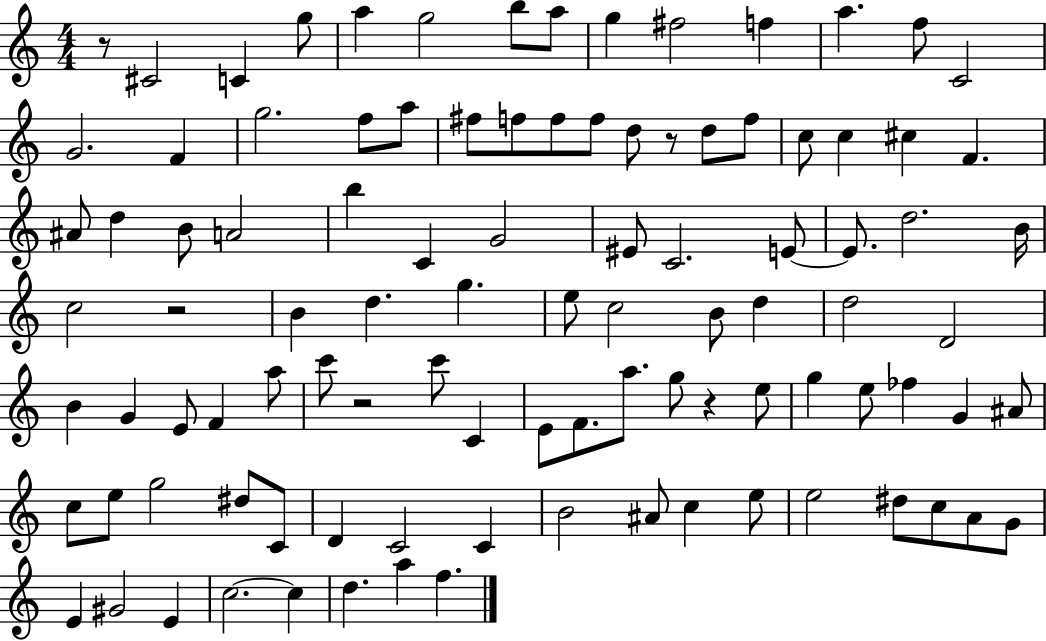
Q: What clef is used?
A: treble